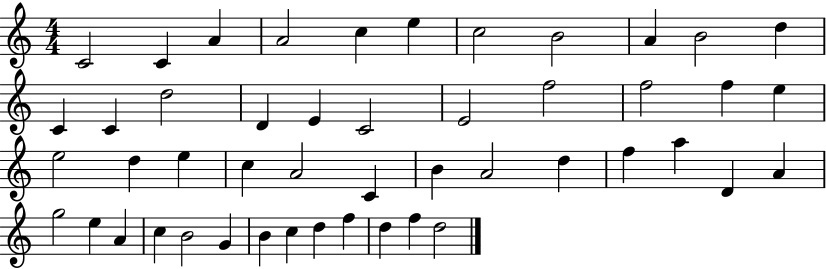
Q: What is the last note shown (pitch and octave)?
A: D5